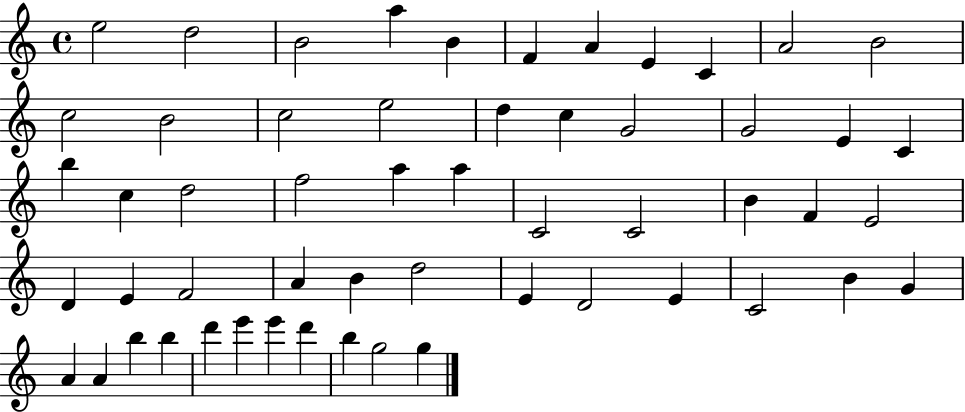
E5/h D5/h B4/h A5/q B4/q F4/q A4/q E4/q C4/q A4/h B4/h C5/h B4/h C5/h E5/h D5/q C5/q G4/h G4/h E4/q C4/q B5/q C5/q D5/h F5/h A5/q A5/q C4/h C4/h B4/q F4/q E4/h D4/q E4/q F4/h A4/q B4/q D5/h E4/q D4/h E4/q C4/h B4/q G4/q A4/q A4/q B5/q B5/q D6/q E6/q E6/q D6/q B5/q G5/h G5/q